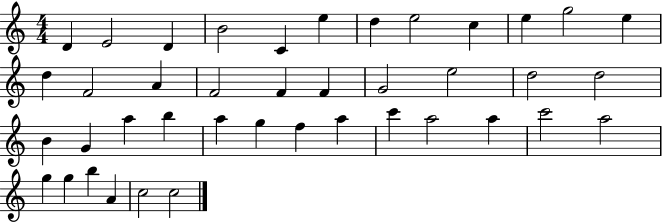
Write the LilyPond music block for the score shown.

{
  \clef treble
  \numericTimeSignature
  \time 4/4
  \key c \major
  d'4 e'2 d'4 | b'2 c'4 e''4 | d''4 e''2 c''4 | e''4 g''2 e''4 | \break d''4 f'2 a'4 | f'2 f'4 f'4 | g'2 e''2 | d''2 d''2 | \break b'4 g'4 a''4 b''4 | a''4 g''4 f''4 a''4 | c'''4 a''2 a''4 | c'''2 a''2 | \break g''4 g''4 b''4 a'4 | c''2 c''2 | \bar "|."
}